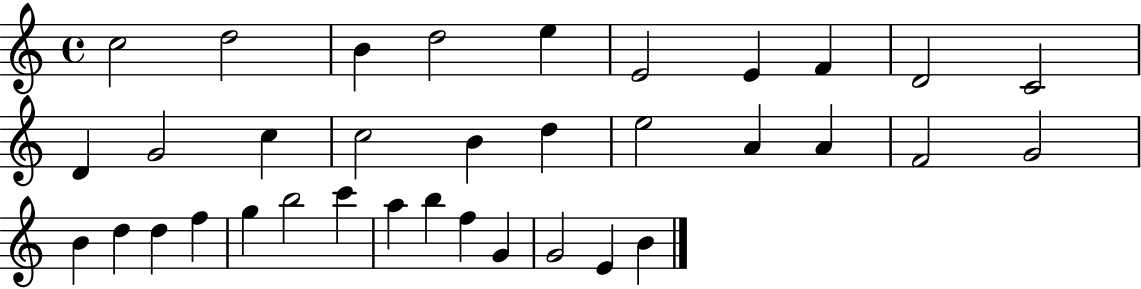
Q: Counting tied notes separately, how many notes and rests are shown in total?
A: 35